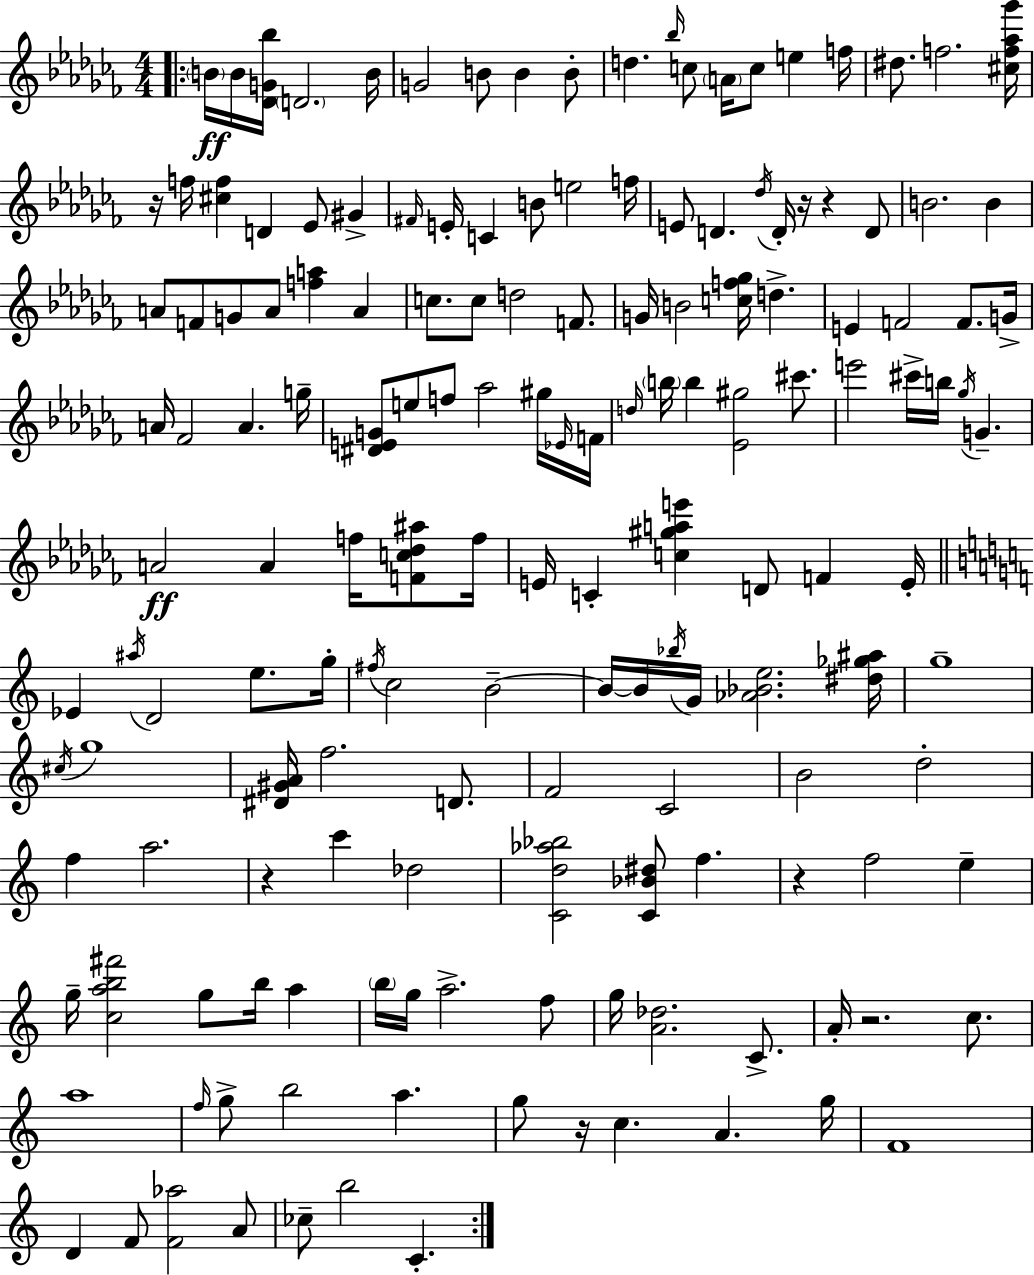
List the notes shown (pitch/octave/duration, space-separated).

B4/s B4/s [Db4,G4,Bb5]/s D4/h. B4/s G4/h B4/e B4/q B4/e D5/q. {Bb5/s} C5/e A4/s C5/e E5/q F5/s D#5/e. F5/h. [C#5,F5,Ab5,Gb6]/s R/s F5/s [C#5,F5]/q D4/q Eb4/e G#4/q {F#4/s} E4/s C4/q B4/e E5/h F5/s E4/e D4/q. {Db5/s} D4/s R/s R/q D4/e B4/h. B4/q A4/e F4/e G4/e A4/e [F5,A5]/q A4/q C5/e. C5/e D5/h F4/e. G4/s B4/h [C5,F5,Gb5]/s D5/q. E4/q F4/h F4/e. G4/s A4/s Fb4/h A4/q. G5/s [D#4,E4,G4]/e E5/e F5/e Ab5/h G#5/s {Eb4/s} F4/s {D5/s} B5/s B5/q [Eb4,G#5]/h C#6/e. E6/h C#6/s B5/s {Gb5/s} G4/q. A4/h A4/q F5/s [F4,C5,Db5,A#5]/e F5/s E4/s C4/q [C5,G#5,A5,E6]/q D4/e F4/q E4/s Eb4/q {A#5/s} D4/h E5/e. G5/s {F#5/s} C5/h B4/h B4/s B4/s {Bb5/s} G4/s [Ab4,Bb4,E5]/h. [D#5,Gb5,A#5]/s G5/w {C#5/s} G5/w [D#4,G#4,A4]/s F5/h. D4/e. F4/h C4/h B4/h D5/h F5/q A5/h. R/q C6/q Db5/h [C4,D5,Ab5,Bb5]/h [C4,Bb4,D#5]/e F5/q. R/q F5/h E5/q G5/s [C5,A5,B5,F#6]/h G5/e B5/s A5/q B5/s G5/s A5/h. F5/e G5/s [A4,Db5]/h. C4/e. A4/s R/h. C5/e. A5/w {F5/s} G5/e B5/h A5/q. G5/e R/s C5/q. A4/q. G5/s F4/w D4/q F4/e [F4,Ab5]/h A4/e Cb5/e B5/h C4/q.